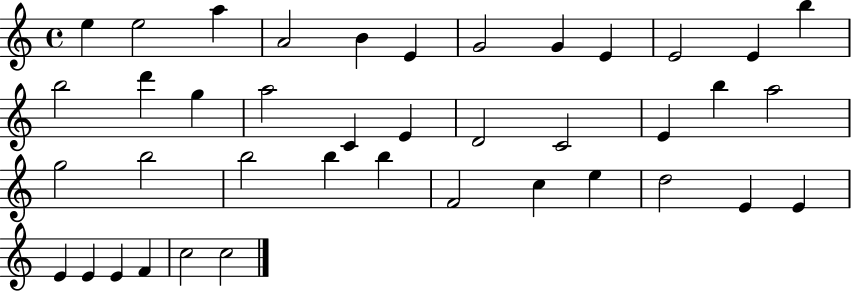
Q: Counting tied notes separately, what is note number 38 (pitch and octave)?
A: F4